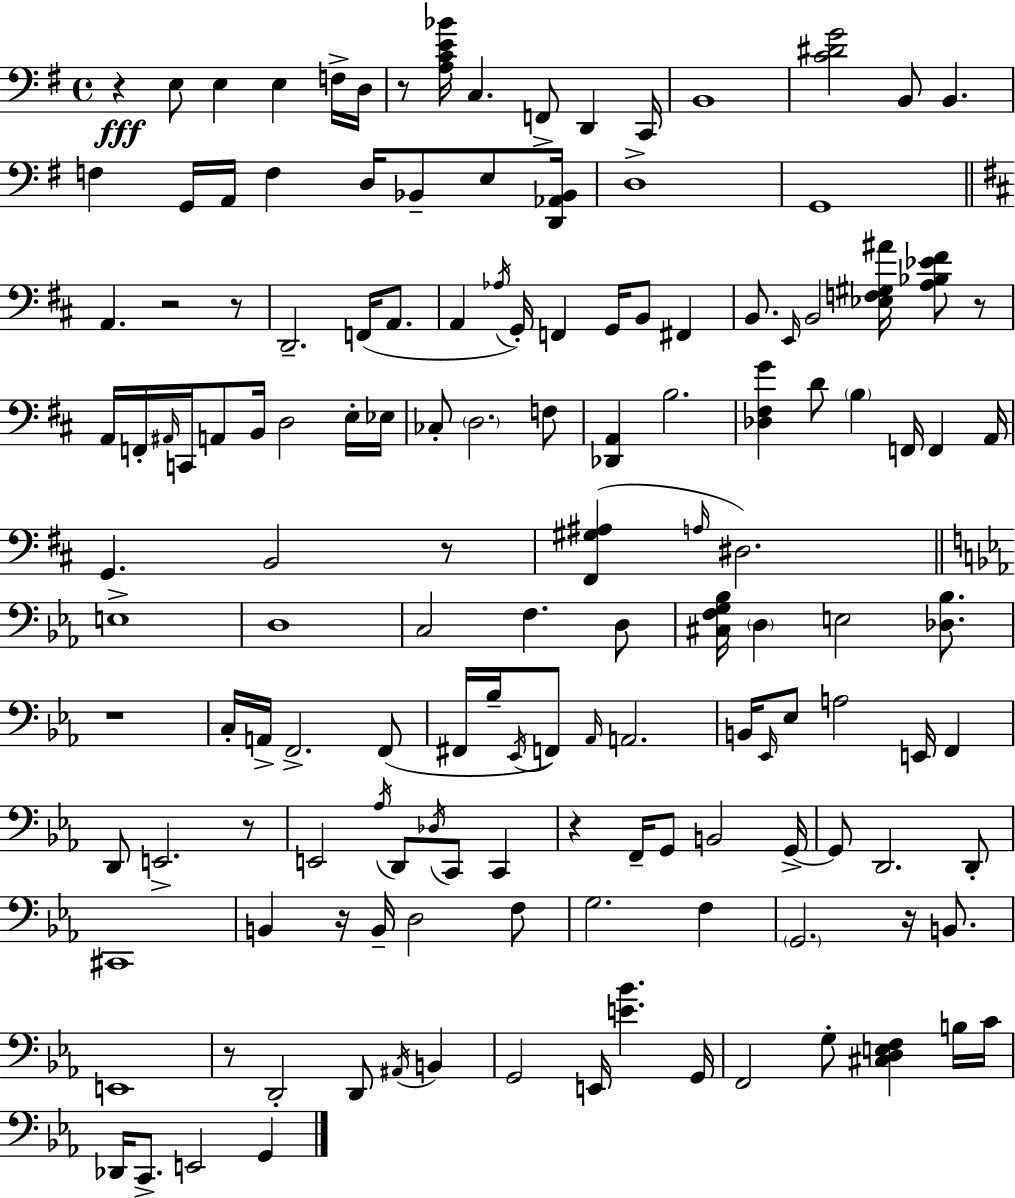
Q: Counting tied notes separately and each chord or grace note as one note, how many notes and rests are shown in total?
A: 144